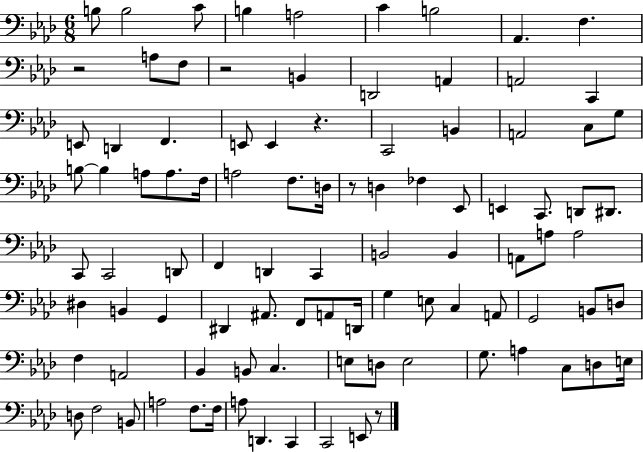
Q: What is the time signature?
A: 6/8